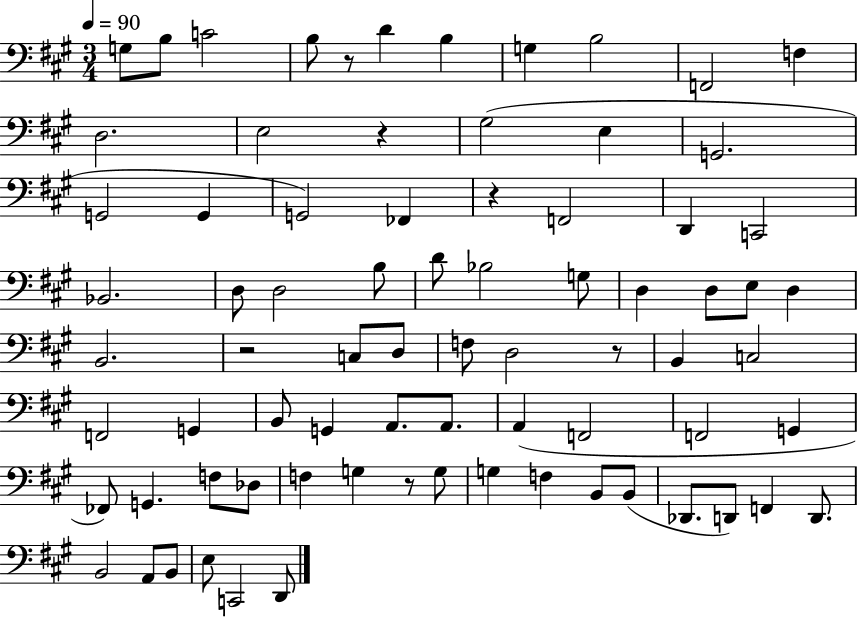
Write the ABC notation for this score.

X:1
T:
M:3/4
L:1/8
Q:1/4=90
K:A clef=bass
=G, B, =C4 | B, z D2 B,2 | =G,2 B,4 | =F,,4 =F,2 |
D,6 | E,4 z2 | (G,4 E,2 | =G,,6 |
=G,,4 =G,,2 | =G,,4) _F,,2 | z2 =F,,4 | D,,2 =C,,4 |
_B,,6 | D, D,4 B, | D _B,4 =G, | D,2 D, E, D,2 |
B,,6 | z4 =C, D, | =F, D,4 z | B,,2 =C,4 |
=F,,4 =G,,2 | B,, =G,,2 A,,3/2 A,,3/2 | (A,,2 =F,,4 | =F,,4 =G,,2 |
_F,,) =G,,3 =F, _D, | =F,2 =G,2 z =G, | =G,2 =F,2 B,, (B,, | _D,,3/2 =D,,) =F,,2 =D,,3/2 |
B,,4 A,, B,, | E, =C,,4 D,, |]